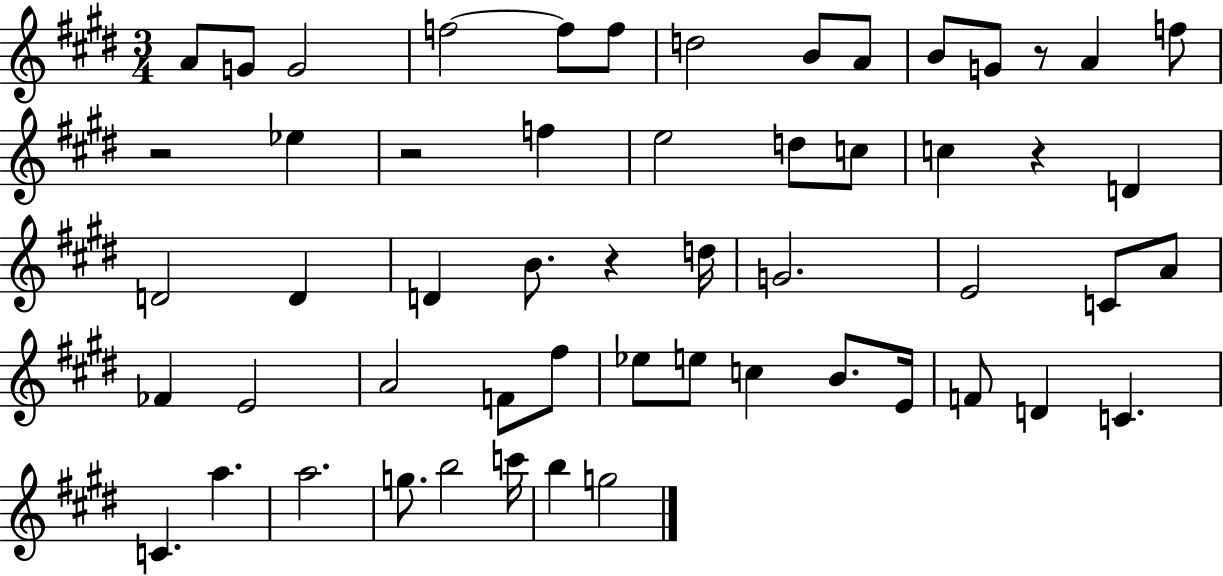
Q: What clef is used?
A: treble